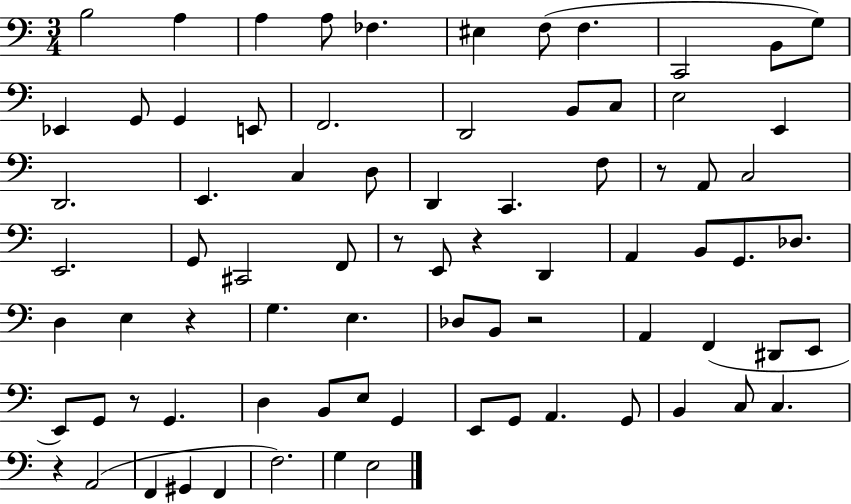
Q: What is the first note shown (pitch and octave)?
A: B3